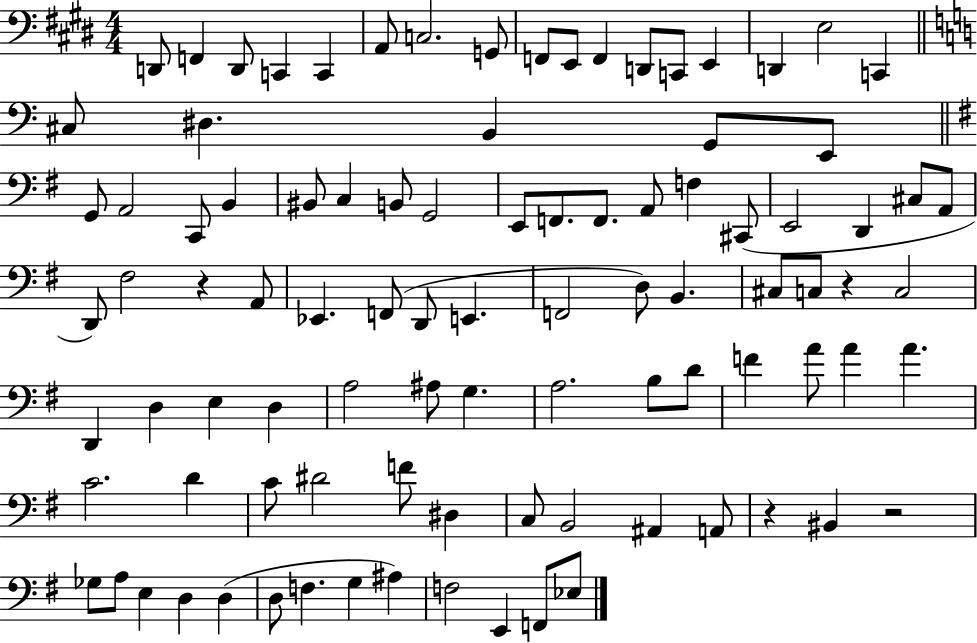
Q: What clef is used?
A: bass